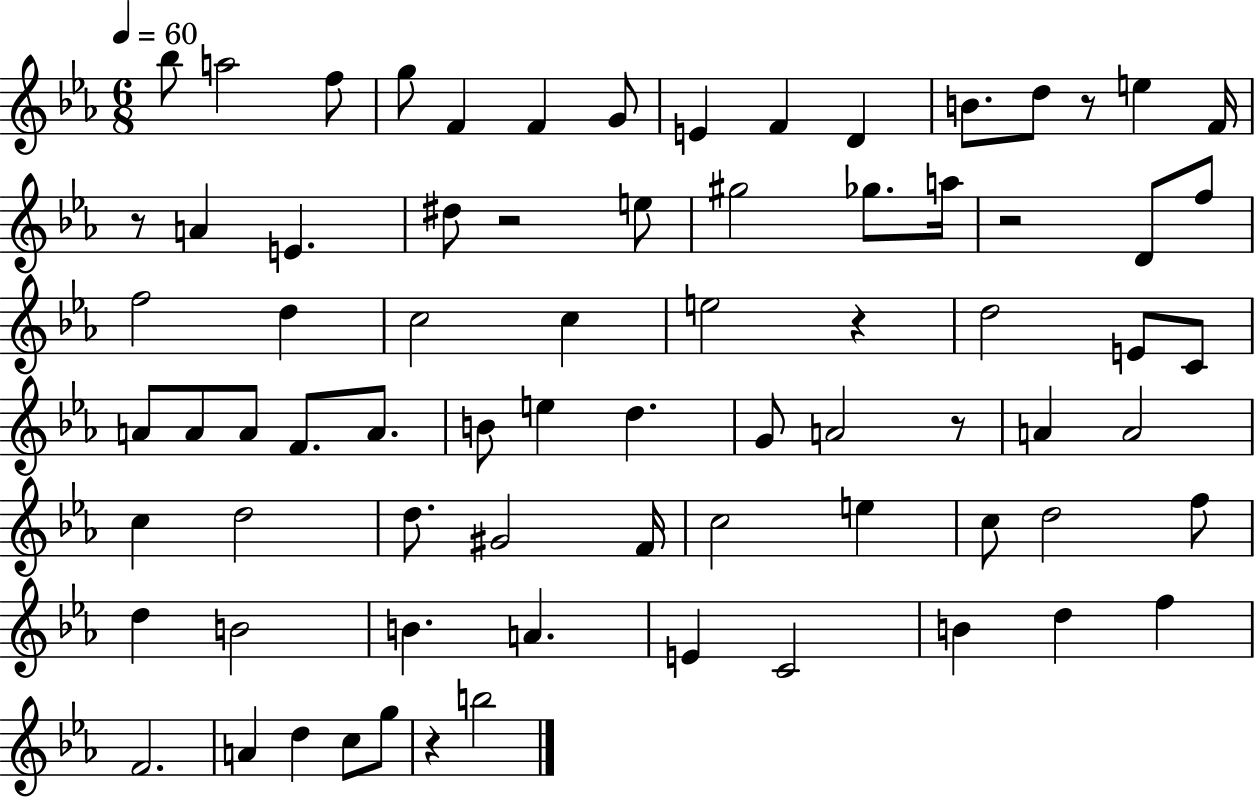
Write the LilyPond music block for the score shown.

{
  \clef treble
  \numericTimeSignature
  \time 6/8
  \key ees \major
  \tempo 4 = 60
  bes''8 a''2 f''8 | g''8 f'4 f'4 g'8 | e'4 f'4 d'4 | b'8. d''8 r8 e''4 f'16 | \break r8 a'4 e'4. | dis''8 r2 e''8 | gis''2 ges''8. a''16 | r2 d'8 f''8 | \break f''2 d''4 | c''2 c''4 | e''2 r4 | d''2 e'8 c'8 | \break a'8 a'8 a'8 f'8. a'8. | b'8 e''4 d''4. | g'8 a'2 r8 | a'4 a'2 | \break c''4 d''2 | d''8. gis'2 f'16 | c''2 e''4 | c''8 d''2 f''8 | \break d''4 b'2 | b'4. a'4. | e'4 c'2 | b'4 d''4 f''4 | \break f'2. | a'4 d''4 c''8 g''8 | r4 b''2 | \bar "|."
}